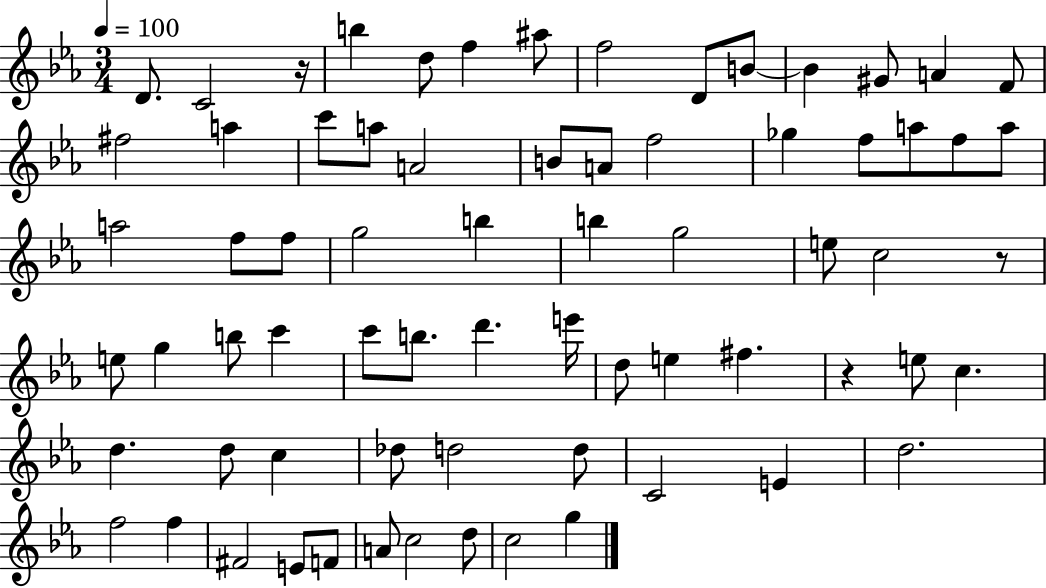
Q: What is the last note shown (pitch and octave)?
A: G5